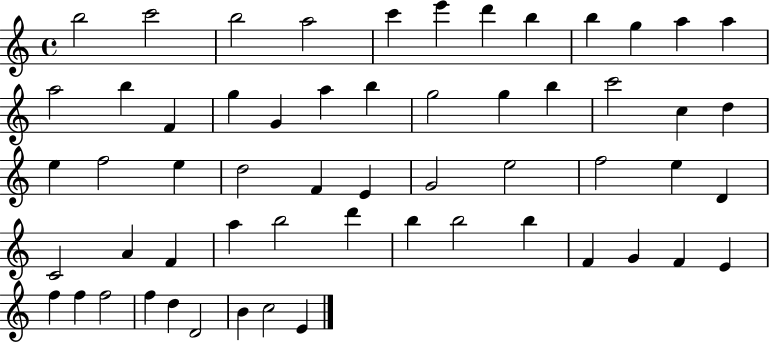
B5/h C6/h B5/h A5/h C6/q E6/q D6/q B5/q B5/q G5/q A5/q A5/q A5/h B5/q F4/q G5/q G4/q A5/q B5/q G5/h G5/q B5/q C6/h C5/q D5/q E5/q F5/h E5/q D5/h F4/q E4/q G4/h E5/h F5/h E5/q D4/q C4/h A4/q F4/q A5/q B5/h D6/q B5/q B5/h B5/q F4/q G4/q F4/q E4/q F5/q F5/q F5/h F5/q D5/q D4/h B4/q C5/h E4/q